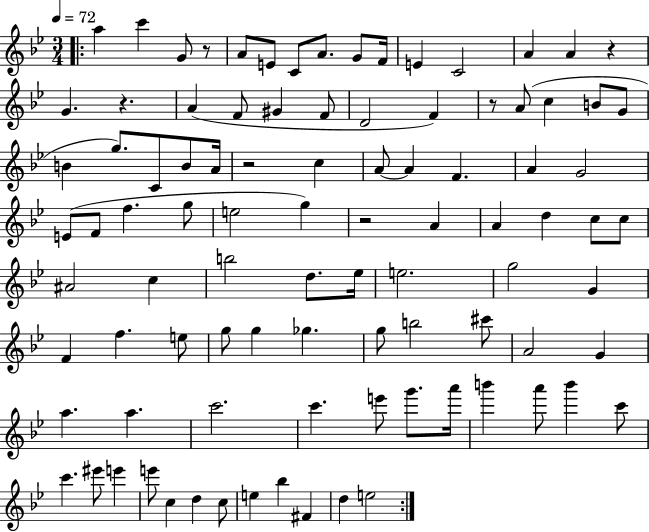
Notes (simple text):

A5/q C6/q G4/e R/e A4/e E4/e C4/e A4/e. G4/e F4/s E4/q C4/h A4/q A4/q R/q G4/q. R/q. A4/q F4/e G#4/q F4/e D4/h F4/q R/e A4/e C5/q B4/e G4/e B4/q G5/e. C4/e B4/e A4/s R/h C5/q A4/e A4/q F4/q. A4/q G4/h E4/e F4/e F5/q. G5/e E5/h G5/q R/h A4/q A4/q D5/q C5/e C5/e A#4/h C5/q B5/h D5/e. Eb5/s E5/h. G5/h G4/q F4/q F5/q. E5/e G5/e G5/q Gb5/q. G5/e B5/h C#6/e A4/h G4/q A5/q. A5/q. C6/h. C6/q. E6/e G6/e. A6/s B6/q A6/e B6/q C6/e C6/q. E#6/e E6/q E6/e C5/q D5/q C5/e E5/q Bb5/q F#4/q D5/q E5/h